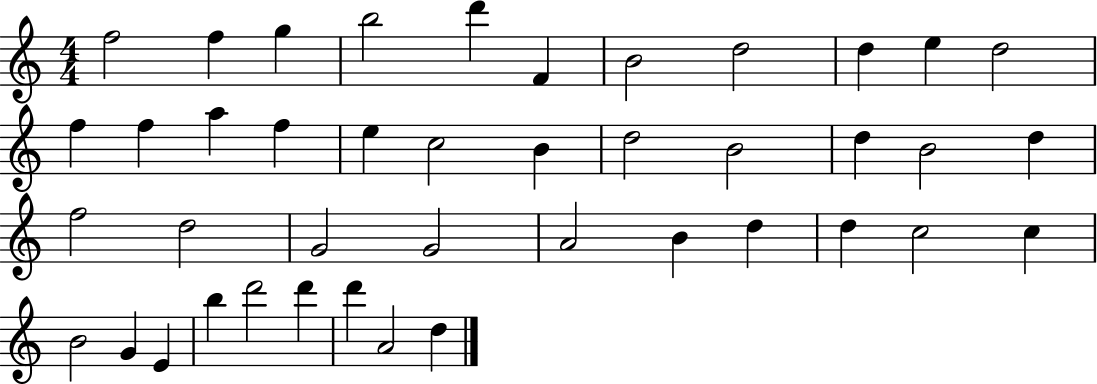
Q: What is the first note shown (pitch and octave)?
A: F5